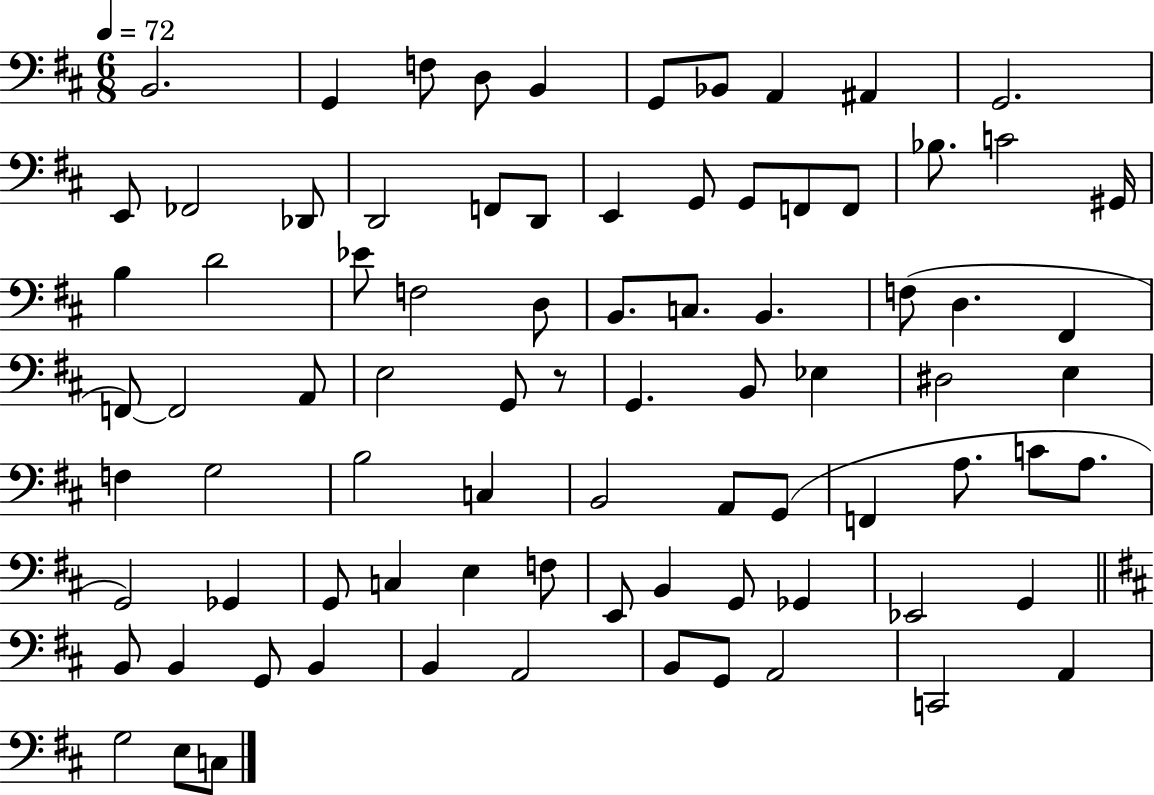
B2/h. G2/q F3/e D3/e B2/q G2/e Bb2/e A2/q A#2/q G2/h. E2/e Fb2/h Db2/e D2/h F2/e D2/e E2/q G2/e G2/e F2/e F2/e Bb3/e. C4/h G#2/s B3/q D4/h Eb4/e F3/h D3/e B2/e. C3/e. B2/q. F3/e D3/q. F#2/q F2/e F2/h A2/e E3/h G2/e R/e G2/q. B2/e Eb3/q D#3/h E3/q F3/q G3/h B3/h C3/q B2/h A2/e G2/e F2/q A3/e. C4/e A3/e. G2/h Gb2/q G2/e C3/q E3/q F3/e E2/e B2/q G2/e Gb2/q Eb2/h G2/q B2/e B2/q G2/e B2/q B2/q A2/h B2/e G2/e A2/h C2/h A2/q G3/h E3/e C3/e